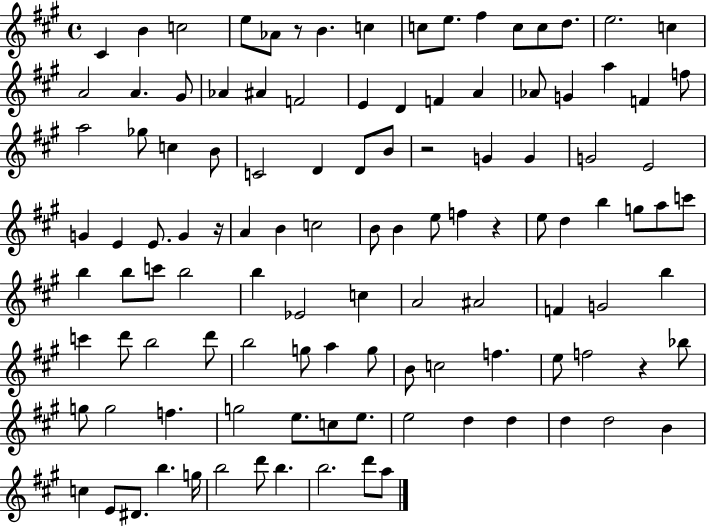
{
  \clef treble
  \time 4/4
  \defaultTimeSignature
  \key a \major
  cis'4 b'4 c''2 | e''8 aes'8 r8 b'4. c''4 | c''8 e''8. fis''4 c''8 c''8 d''8. | e''2. c''4 | \break a'2 a'4. gis'8 | aes'4 ais'4 f'2 | e'4 d'4 f'4 a'4 | aes'8 g'4 a''4 f'4 f''8 | \break a''2 ges''8 c''4 b'8 | c'2 d'4 d'8 b'8 | r2 g'4 g'4 | g'2 e'2 | \break g'4 e'4 e'8. g'4 r16 | a'4 b'4 c''2 | b'8 b'4 e''8 f''4 r4 | e''8 d''4 b''4 g''8 a''8 c'''8 | \break b''4 b''8 c'''8 b''2 | b''4 ees'2 c''4 | a'2 ais'2 | f'4 g'2 b''4 | \break c'''4 d'''8 b''2 d'''8 | b''2 g''8 a''4 g''8 | b'8 c''2 f''4. | e''8 f''2 r4 bes''8 | \break g''8 g''2 f''4. | g''2 e''8. c''8 e''8. | e''2 d''4 d''4 | d''4 d''2 b'4 | \break c''4 e'8 dis'8. b''4. g''16 | b''2 d'''8 b''4. | b''2. d'''8 a''8 | \bar "|."
}